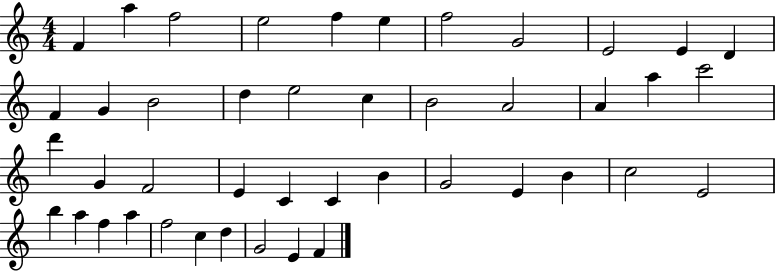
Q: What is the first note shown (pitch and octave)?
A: F4